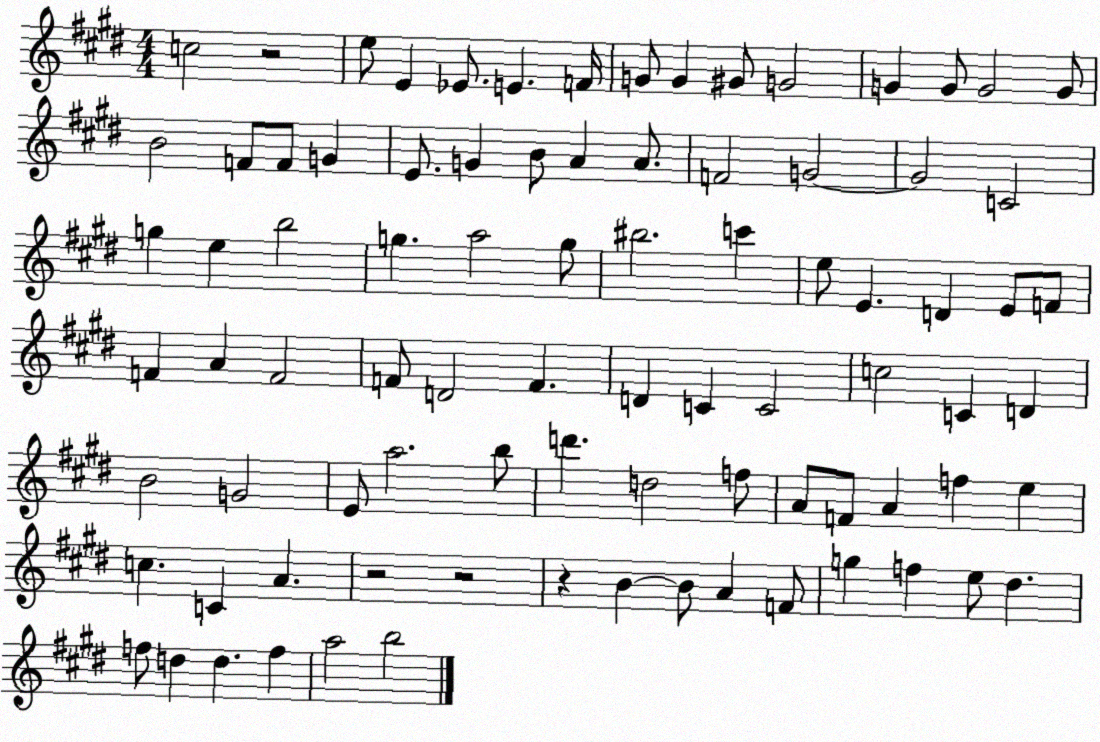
X:1
T:
M:4/4
L:1/8
K:E
=c4 z4 | e E2 _E3/2 =E3 =F/2 | =G =G2 ^G =G4 | =G2 =G =G4 =G |
B4 =F =F =G2 | E3/2 =G2 B A2 A3/2 | =F4 =G4- | =G4 =C4 |
=g2 e2 b4 | =g3 a4 =g | ^b6 =c'2 | e E3 =D2 E =F |
=F2 A2 =F4 | =F =D4 =F3 | =D2 =C2 =C4 | =c4 =C2 =D2 |
B4 =G4 | E a6 b | =d'3 =d4 =f | A =F A2 =f2 e2 |
=c3 =C2 A3 | z4 z4 | z2 B2- B A2 =F | =g2 =f2 e d3 |
=f =d2 =d3 =f2 | a4 b4 |]